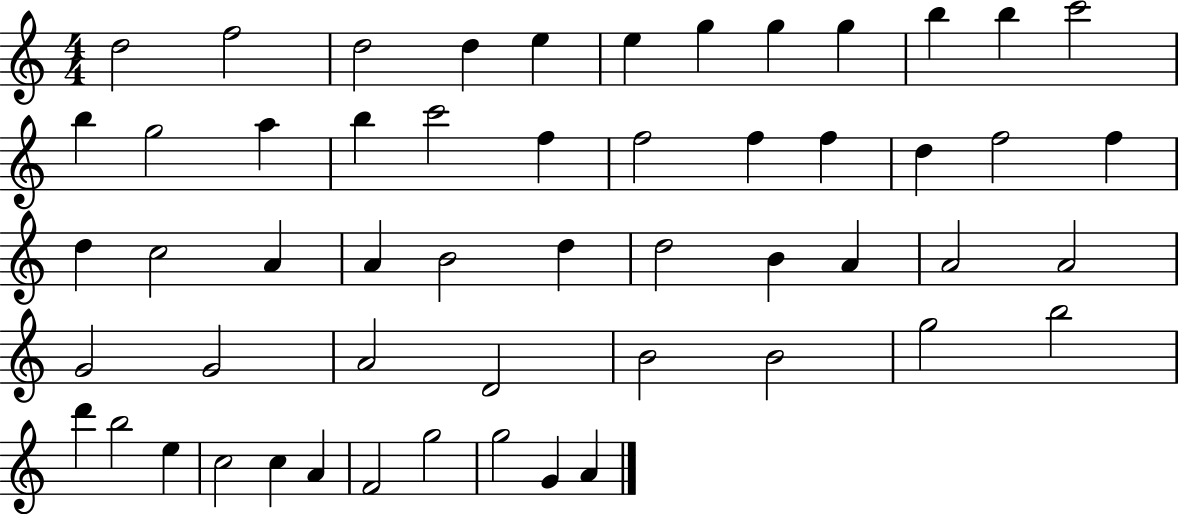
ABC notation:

X:1
T:
M:4/4
L:1/8
K:C
d4 f4 | d4 d2 e2 | e2 g2 g2 g2 | b2 b2 c'4 |
b2 g4 a2 | b2 c'4 f2 | f4 f2 f2 | d2 f4 f2 |
d2 c4 A2 | A2 B4 d2 | d4 B2 A2 | A4 A4 |
G4 G4 | A4 D4 | B4 B4 | g4 b4 |
d'2 b4 e2 | c4 c2 A2 | F4 g4 | g4 G2 A2 |]